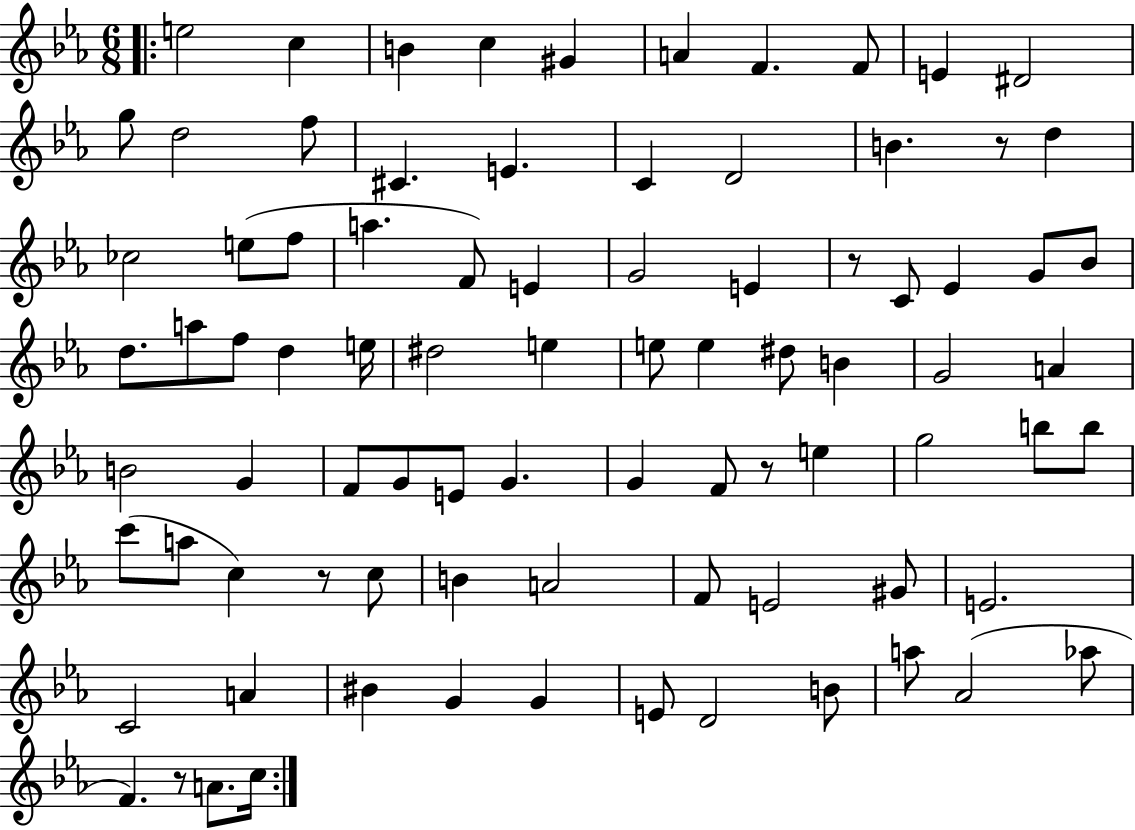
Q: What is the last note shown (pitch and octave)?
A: C5